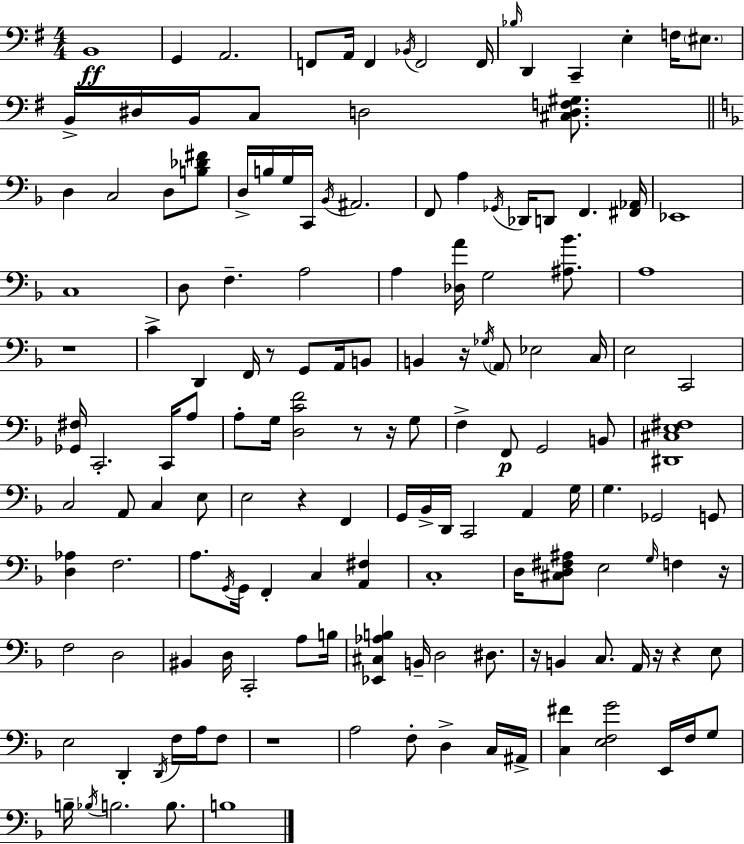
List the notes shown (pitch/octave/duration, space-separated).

B2/w G2/q A2/h. F2/e A2/s F2/q {Bb2/s} F2/h F2/s {Bb3/s} D2/q C2/q E3/q F3/s E#3/e. B2/s D#3/s B2/s C3/e D3/h [C#3,D3,F3,G#3]/e. D3/q C3/h D3/e [B3,Db4,F#4]/e D3/s B3/s G3/s C2/s {Bb2/s} A#2/h. F2/e A3/q {Gb2/s} Db2/s D2/e F2/q. [F#2,Ab2]/s Eb2/w C3/w D3/e F3/q. A3/h A3/q [Db3,A4]/s G3/h [A#3,Bb4]/e. A3/w R/w C4/q D2/q F2/s R/e G2/e A2/s B2/e B2/q R/s {Gb3/s} A2/e Eb3/h C3/s E3/h C2/h [Gb2,F#3]/s C2/h. C2/s A3/e A3/e G3/s [D3,C4,F4]/h R/e R/s G3/e F3/q F2/e G2/h B2/e [D#2,C#3,E3,F#3]/w C3/h A2/e C3/q E3/e E3/h R/q F2/q G2/s Bb2/s D2/s C2/h A2/q G3/s G3/q. Gb2/h G2/e [D3,Ab3]/q F3/h. A3/e. {G2/s} G2/s F2/q C3/q [A2,F#3]/q C3/w D3/s [C#3,D3,F#3,A#3]/e E3/h {G3/s} F3/q R/s F3/h D3/h B#2/q D3/s C2/h A3/e B3/s [Eb2,C#3,Ab3,B3]/q B2/s D3/h D#3/e. R/s B2/q C3/e. A2/s R/s R/q E3/e E3/h D2/q {D2/s} F3/s A3/s F3/e R/w A3/h F3/e D3/q C3/s A#2/s [C3,F#4]/q [E3,F3,G4]/h E2/s F3/s G3/e B3/s {Bb3/s} B3/h. B3/e. B3/w